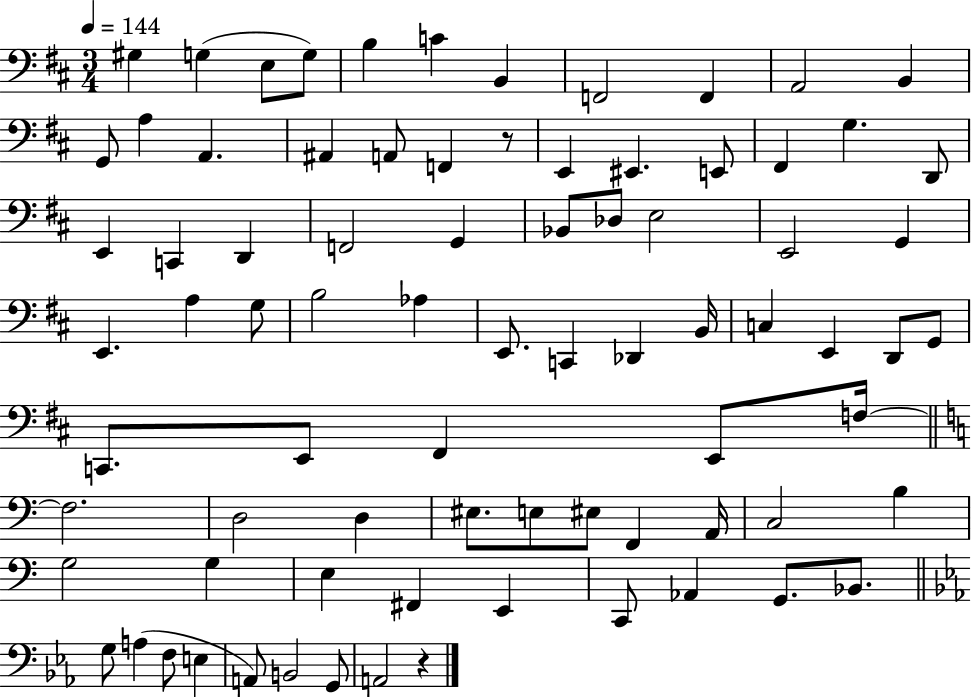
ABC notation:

X:1
T:
M:3/4
L:1/8
Q:1/4=144
K:D clef=bass
^G,2 (=G,2 E, =G,) | B,2 =C2 B,,2 | =F,,4 =F,,2 | A,,4 B,,2 |
G,, A,2 A,,3 | ^A,,2 =A,, =F,,2 z | E,,2 ^E,,3 =E,, | F,,2 G,3 D,, |
E,,2 =C,,2 D,,2 | =F,,4 G,,2 | _B,, _D, E,4 | E,,4 G,,2 |
E,,3 A,2 G, | B,4 _A,2 | E,,3/2 =C,,2 _D,,2 B,,/2 | =C,2 E,,2 D,, G,, |
=C,,3/2 E,, F,,2 E,, =F,/2- ||
K:C clef=bass
F,6 | D,4 D,2 | ^E,3/2 =E, ^E, F,,2 A,,/2 | C,4 B,2 |
G,4 G,2 | E,2 ^F,,2 E,,2 | C,, _A,,2 G,,3/2 _B,,3/2 ||
K:Cm clef=bass
G, (=A,2 F, =E,2 | =A,,) =B,,4 G,, | =A,,4 z2 |]